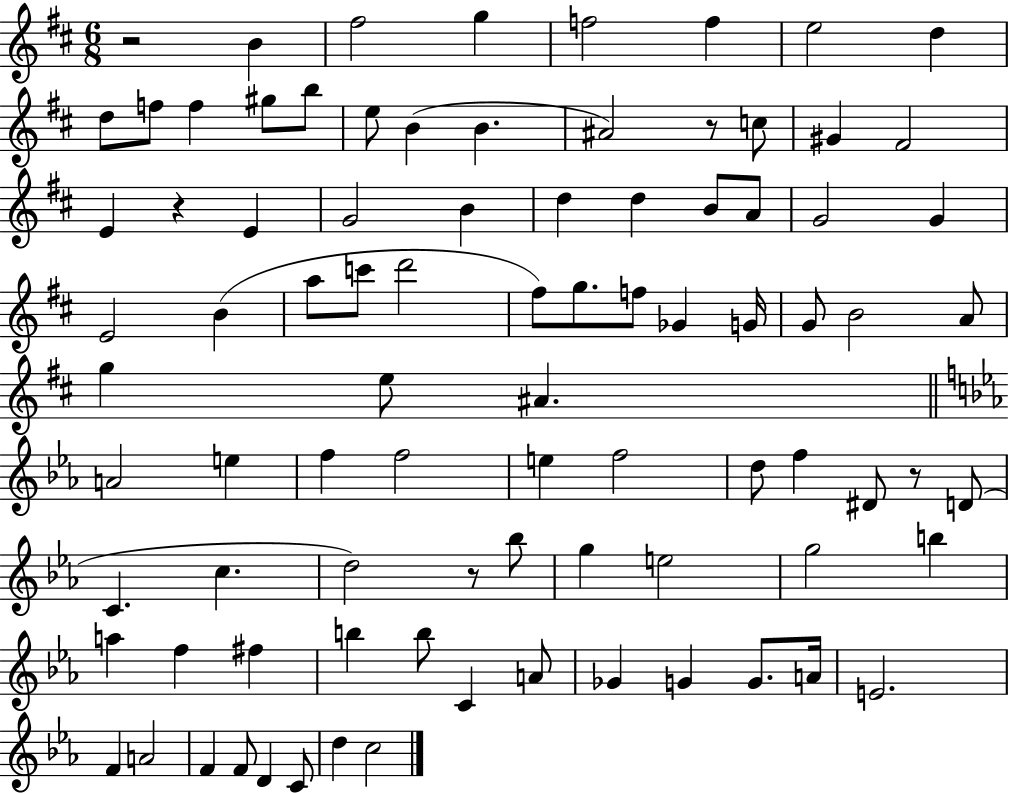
X:1
T:
M:6/8
L:1/8
K:D
z4 B2 | f4 g2 | =f4 =f2 | e4 d2 |
d =f =f2 ^g b | e (B2 B3 | ^A4) z =c | ^G2 F4 |
E2 z2 E2 | G4 B2 | d2 d2 B A | G4 G2 |
E4 (B2 | a =c' d'4 | f) g3/2 =f _G2 =G/2 | G B4 A |
g2 e ^A3 ||
K:Eb
=A4 =e2 | f2 f4 | =e2 f4 | d f2 ^D z (=D |
C3 c3 | d4) z b | g2 =e4 | g4 =b2 |
=a2 f2 ^f2 | =b2 =b C2 =A | _G2 =G2 =G3/2 =A/2 | =E6 |
F2 =A4 | F2 F D2 C | d2 c4 |]